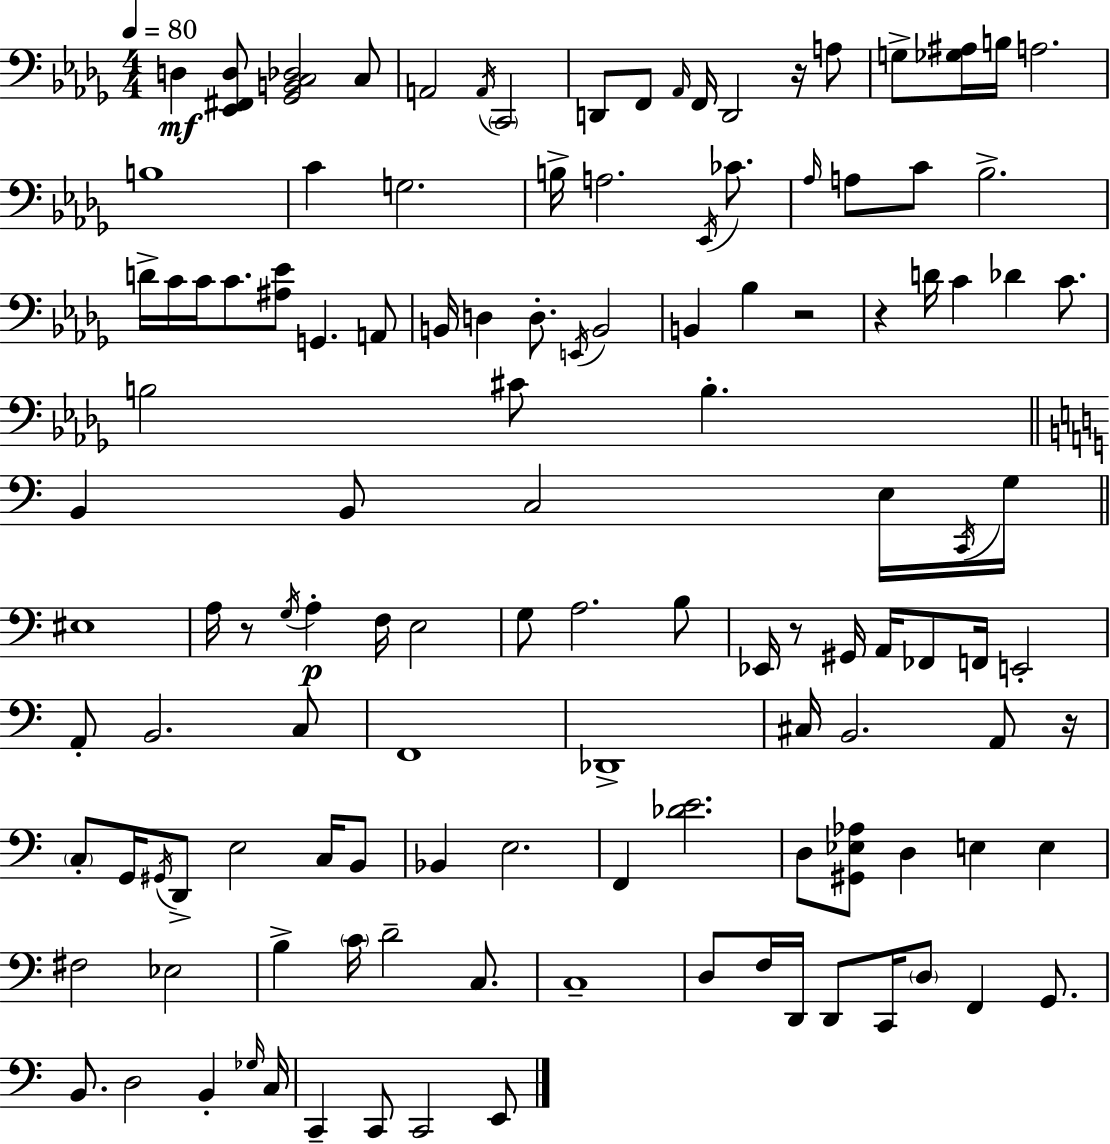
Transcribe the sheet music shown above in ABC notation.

X:1
T:
M:4/4
L:1/8
Q:1/4=80
K:Bbm clef=bass
!mf!=D,2 [E,,^F,,=D,] [G,,=B,,C,_D,]4 C, | =A,,4 {/=A,,/2} C,,4 | =D,, F,, {A,,/2} F,,/2 =D,,4 z/2 =A, | !accent!=G, [_G,^A,]/2 =B,/2 =A,6 |
=B,8 | C2 =G,6 | !accent!=B,/2 =A,6 {/E,,/2} _C3/2 | {A,/2} =A, C !accent!B,6 |
!accent!=D/2 C/2 C/2 C3/2 [^A,E] =G,,3 =A,, | =B,,/2 =D,2 .=D,3/2 {/=E,,/2} =B,,4 | =B,,2 _B,2 z4 | z2 =D/2 C2 _D2 C3/2 |
=B,4 ^C .=B,3 ||
K:Am clef=bass
B,,2 B,, C,4 E,/2 {/C,,/2} G,/2 ||
K:Am clef=bass
^E,8 | A,/2 z {/G,/2} !p!.A,2 F,/2 E,4 | G, A,6 B, | _E,,/2 z ^G,,/2 A,,/2 _F,, =F,,/2 .=E,,4 |
.A,, B,,6 C, | F,,8 | !accent!_D,,8 | ^C,/2 B,,6 A,, z/2 |
.C, G,,/2 {/^G,,/2} !accent!D,, E,4 C,/2 B,, | _B,,2 E,6 | F,,2 [_DE]6 | D, [^G,,_E,_A,] D,2 =E,2 =E,2 |
^F,4 _E,4 | !accent!B,2 C/2 !tenuto!D4 C,3/2 | !tenuto!C,8 | D, F,/2 D,,/2 D,, C,,/2 D, F,,2 G,,3/2 |
B,,3/2 D,4 .B,,2 {_G,/2} C,/2 | !tenuto!C,,2 C,, C,,4 E,, |]